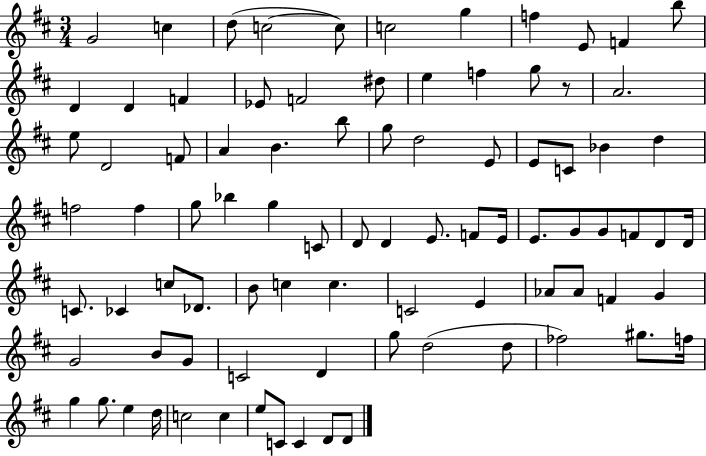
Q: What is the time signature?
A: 3/4